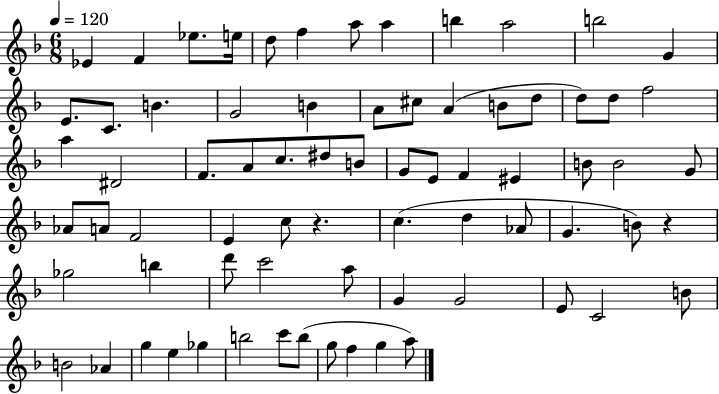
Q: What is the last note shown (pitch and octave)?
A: A5